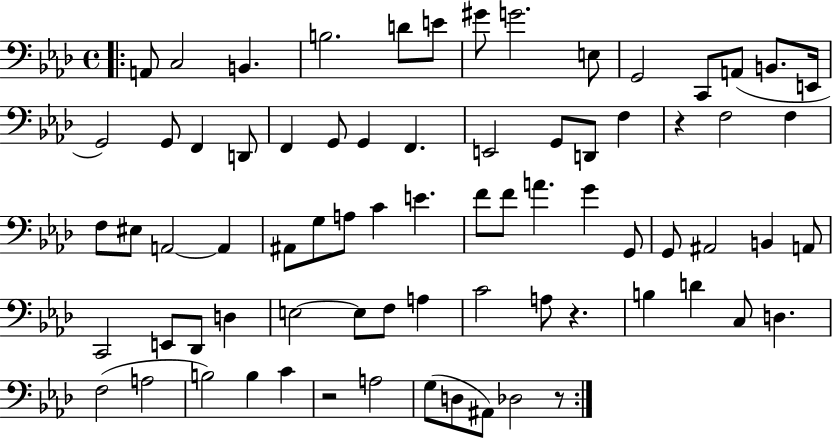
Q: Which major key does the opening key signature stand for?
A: Ab major